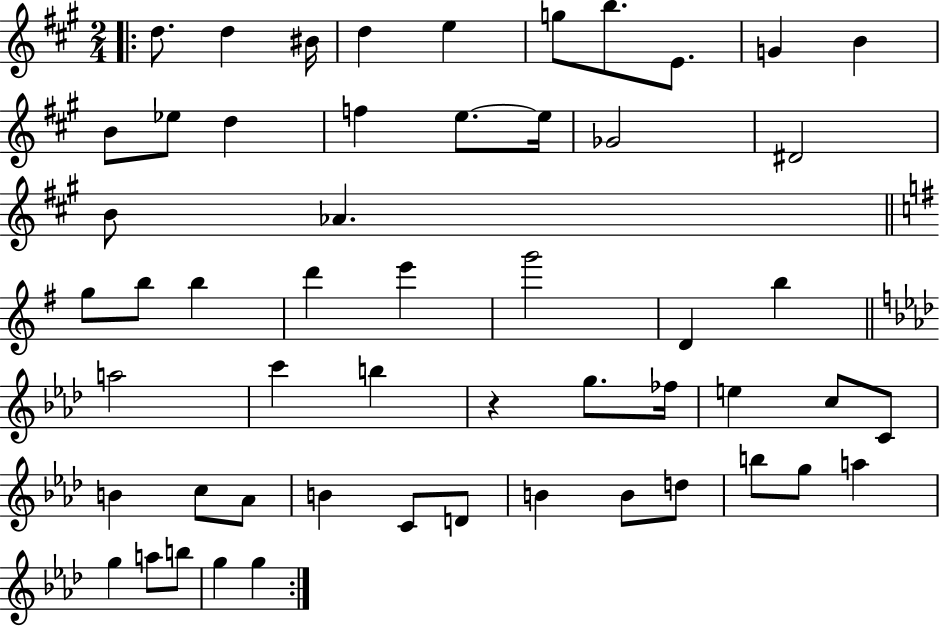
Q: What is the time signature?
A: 2/4